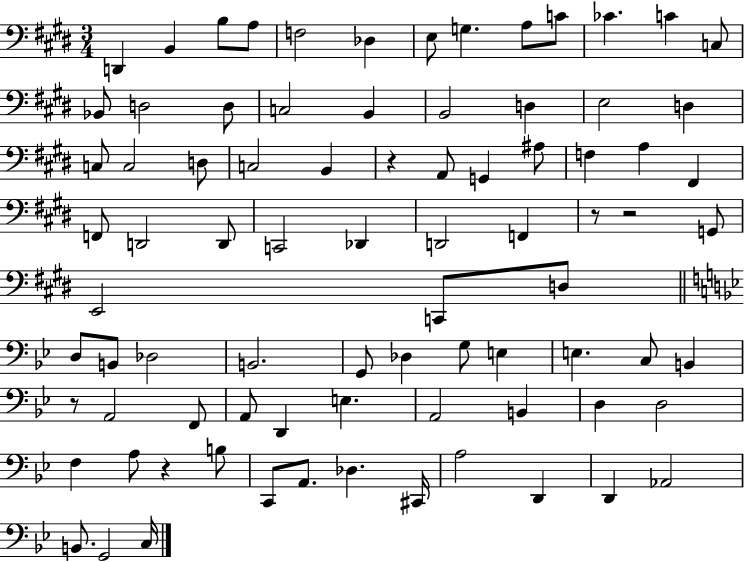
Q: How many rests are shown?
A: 5